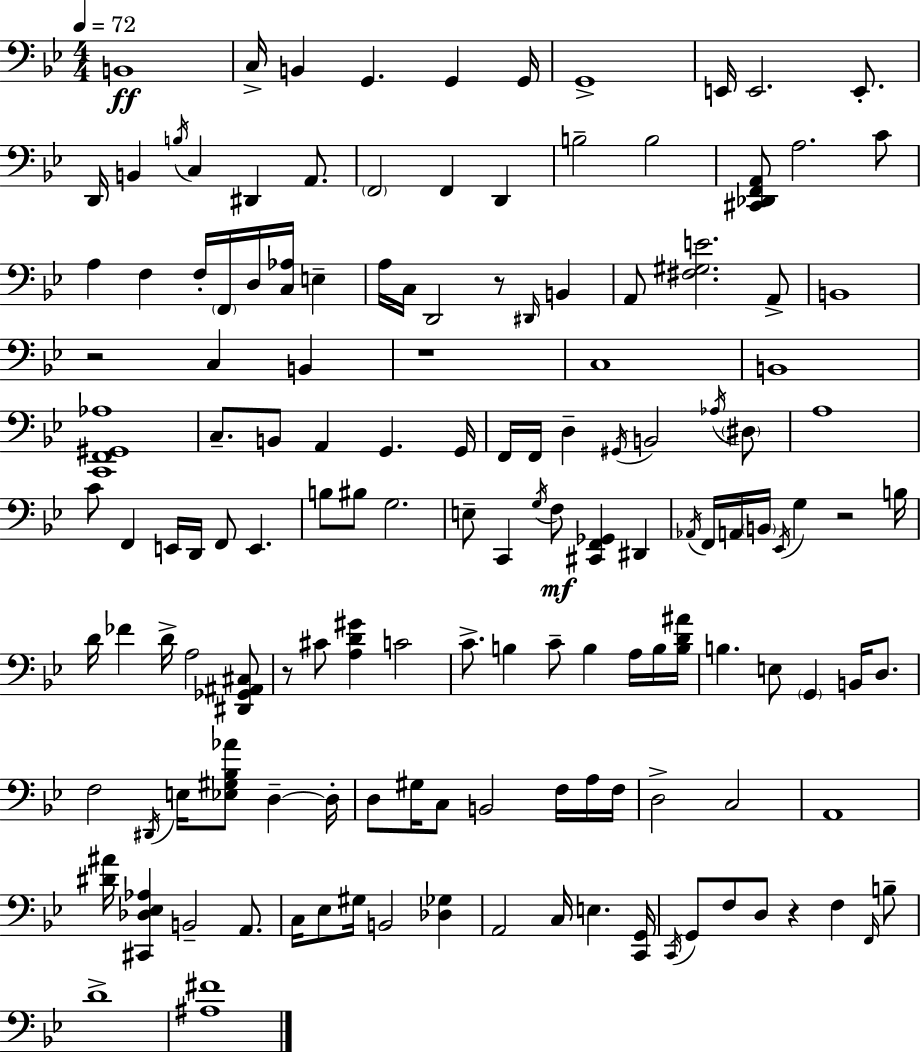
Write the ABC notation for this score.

X:1
T:
M:4/4
L:1/8
Q:1/4=72
K:Gm clef=bass
!ff!=B,,8 | !accent!C,/2 =B,,2 G,,3 G,,2 G,,/2 | !accent!G,,8 | =E,,/2 =E,,6 .=E,,3/2 |
D,,/2 =B,,2 {/=B,/2} C,2 ^D,,2 A,,3/2 | F,,4 F,,2 D,,2 | !tenuto!=B,4 =B,4 | [^C,,_D,,F,,A,,] A,6 =C |
A,2 F,2 .F,/2 F,,/2 D,/2 [C,_A,]/2 !tenuto!=E,2 | A,/2 C,/2 D,,4 z {^D,,/2} =B,,2 | A,, [^F,^G,=E]6 !accent!A,, | =B,,8 |
z4 C,2 =B,,2 | z8 | C,8 | =B,,8 |
[C,,F,,^G,,_A,]8 | !tenuto!C,3/2 =B,, A,,2 G,,3 G,,/2 | F,,/2 F,,/2 !tenuto!D,2 {/^G,,/2} =B,,4 {/_A,/2} ^D, | A,8 |
C F,,2 =E,,/2 D,,/2 F,, =E,,3 | =B, ^B, G,6 | !tenuto!=E, C,,2 {/G,/2} !mf!F, [^C,,F,,_G,,]2 ^D,,2 | {/_A,,/2} F,,/2 =A,,/2 =B,,/2 {/E,,/2} G,2 z4 =B,/2 |
D/2 _F2 !accent!D/2 A,4 [^D,,_G,,^A,,^C,] | z ^C [A,D^G]2 =C4 | !accent!C3/2 =B,2 !tenuto!C =B,2 A,/2 =B,/2 [=B,D^A]/2 | =B,3 =E, G,,2 =B,,/2 D,3/2 |
F,4 {/^D,,/2} =E,/2 [_E,^G,B,_A] !tenuto!=D,2- .=D,/2 | D, ^G,/2 C, =B,,4 F,/2 A,/2 F,/2 | !accent!D,4 C,4 | A,,8 |
[^D^A]/2 [^C,,_D,E,_A,]2 !tenuto!=B,,4 =A,,3/2 | C,/2 E, ^G,/2 =B,,4 [_D,_G,]2 | A,,4 C,/2 =E,3 [C,,G,,]/2 | {/C,,/2} G,, F, D, z2 F,2 {F,,/2} !tenuto!=B, |
!accent!D8 | [^A,^F]8 |]